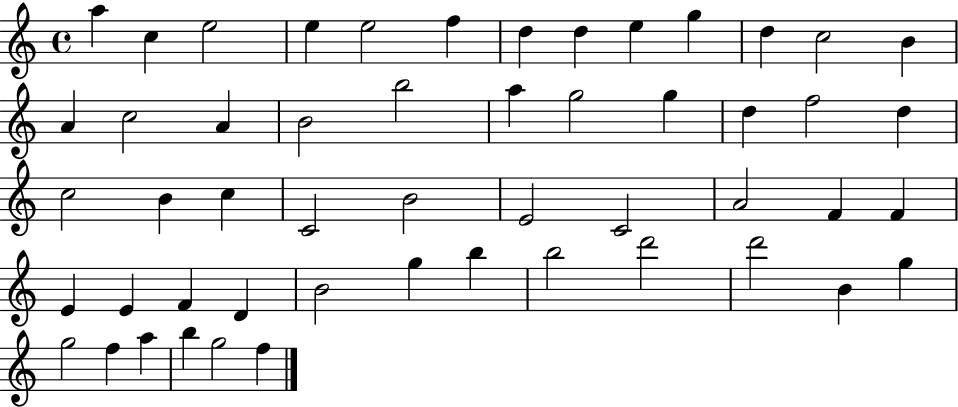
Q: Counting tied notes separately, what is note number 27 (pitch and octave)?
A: C5